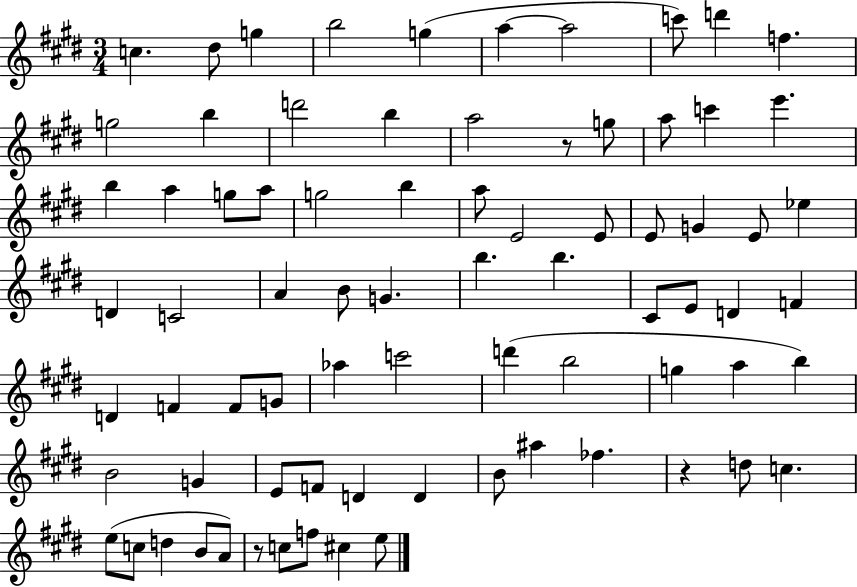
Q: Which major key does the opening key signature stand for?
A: E major